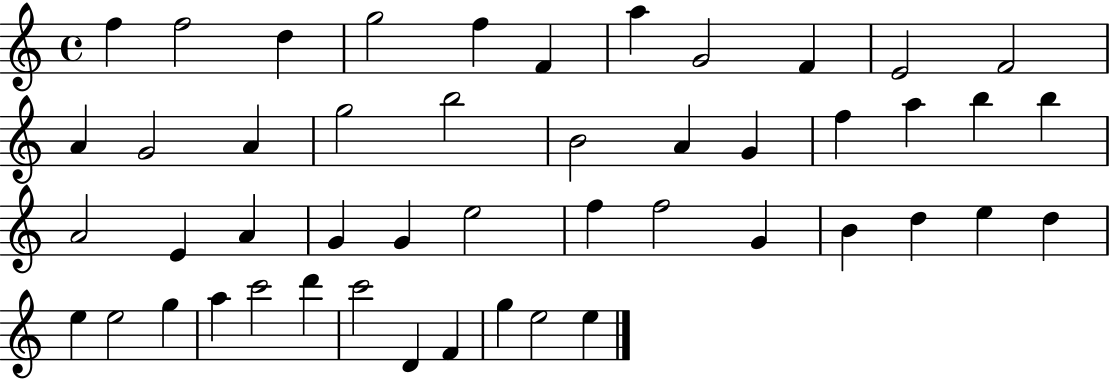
X:1
T:
M:C
L:1/8
K:C
f2 f4 d2 | g4 f2 F2 | a2 G4 F2 | E4 F4 |
A2 G4 A2 | g4 b4 | B4 A2 G2 | f2 a2 b2 b2 |
A4 E2 A2 | G2 G2 e4 | f2 f4 G2 | B2 d2 e2 d2 |
e2 e4 g2 | a2 c'4 d'2 | c'4 D2 F2 | g2 e4 e2 |]